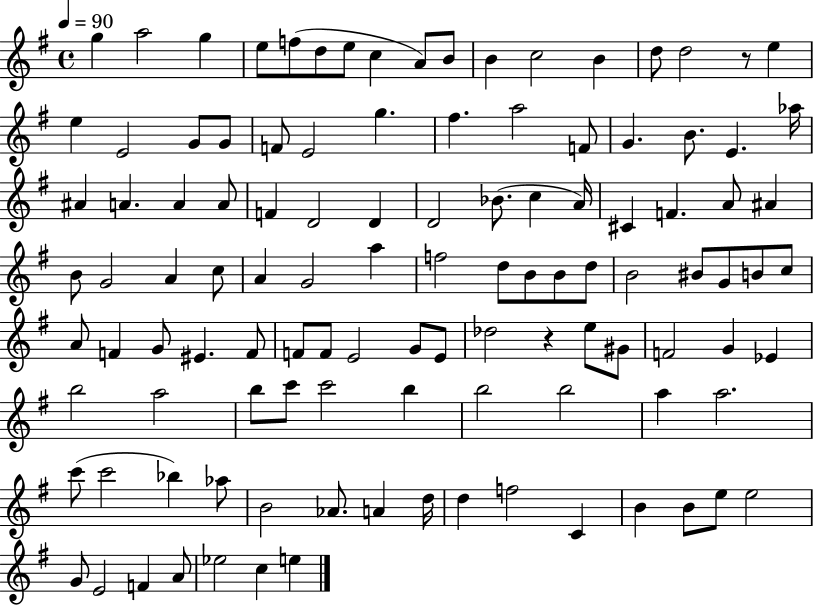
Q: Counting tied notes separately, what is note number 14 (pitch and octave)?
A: D5